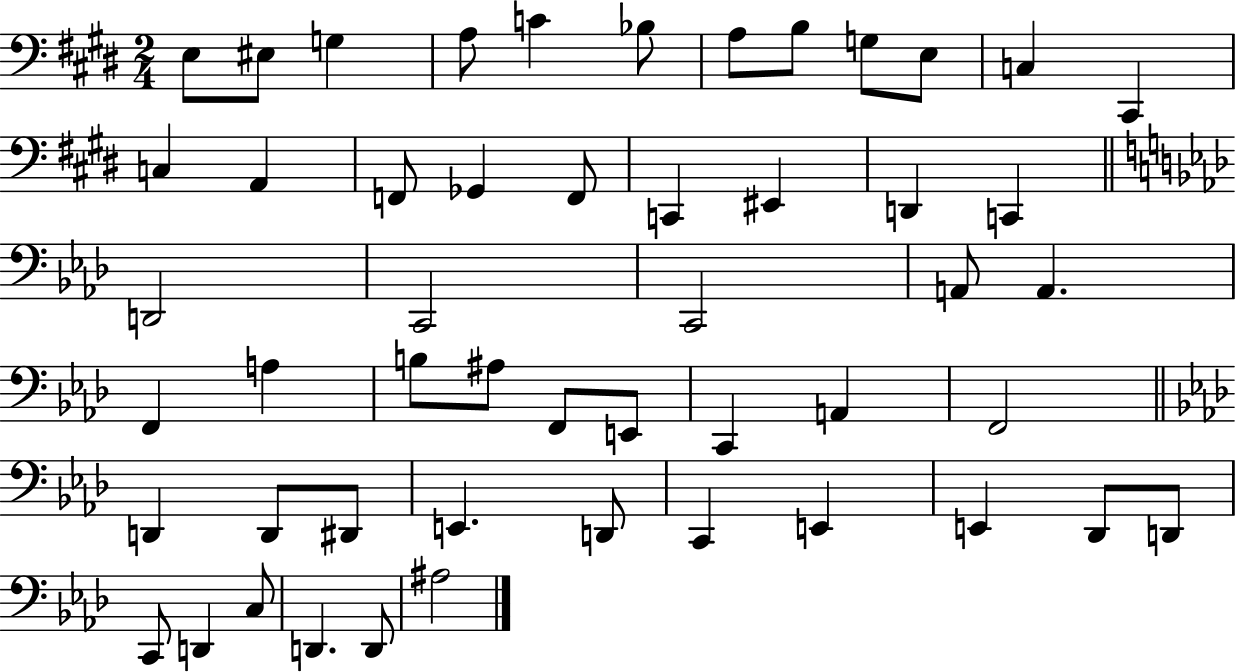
X:1
T:
M:2/4
L:1/8
K:E clef=bass
E, ^E, =G,2 | A, =C2 _B, | A, B, =G, E, | =C,2 ^C,,2 |
=C,2 A,,2 | =F,, _G,,2 =F,, | =C,,2 ^E,,2 | =D,,2 =C,,2 ||
K:Fm clef=bass
=D,,4 | C,,4 | C,,4 | =A,, =A,,3 |
F,,2 =A,2 | =B, ^A, F,, =E,, | C,,2 =A,,2 | F,,4 ||
K:Ab clef=bass
=D,,2 =D,, ^D,, | =E,,3 =D,, | C,,2 =E,,2 | =E,,2 D,, =D,, |
C,, =D,,2 C, | =D,,3 =D,, | ^A,4 |]